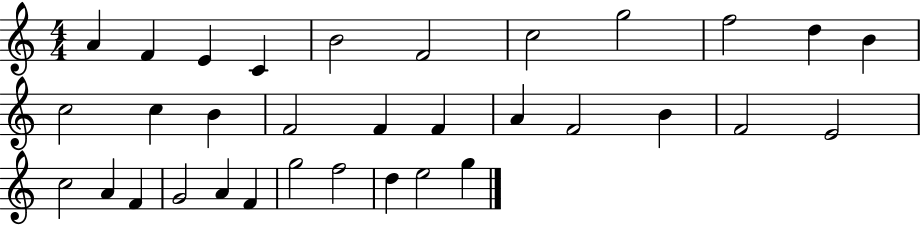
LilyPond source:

{
  \clef treble
  \numericTimeSignature
  \time 4/4
  \key c \major
  a'4 f'4 e'4 c'4 | b'2 f'2 | c''2 g''2 | f''2 d''4 b'4 | \break c''2 c''4 b'4 | f'2 f'4 f'4 | a'4 f'2 b'4 | f'2 e'2 | \break c''2 a'4 f'4 | g'2 a'4 f'4 | g''2 f''2 | d''4 e''2 g''4 | \break \bar "|."
}